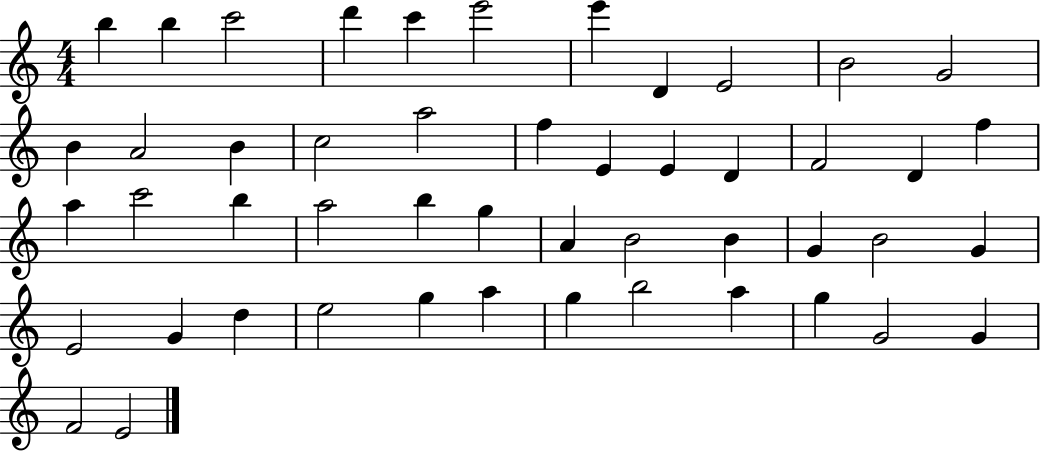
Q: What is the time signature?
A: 4/4